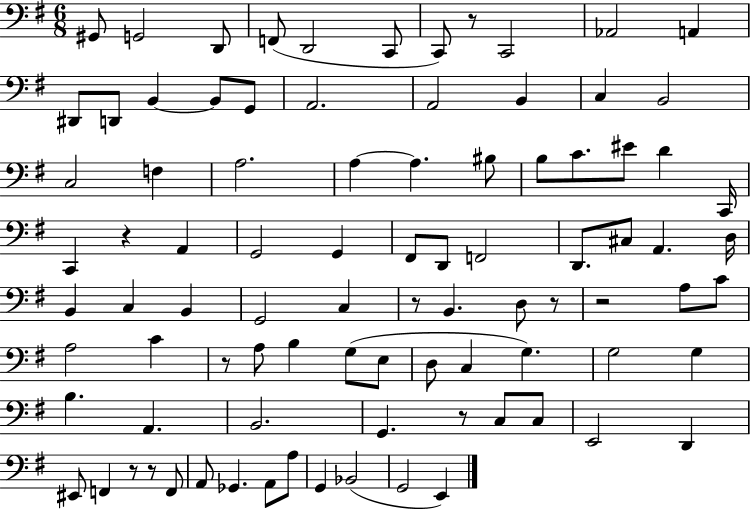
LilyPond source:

{
  \clef bass
  \numericTimeSignature
  \time 6/8
  \key g \major
  gis,8 g,2 d,8 | f,8( d,2 c,8 | c,8) r8 c,2 | aes,2 a,4 | \break dis,8 d,8 b,4~ b,8 g,8 | a,2. | a,2 b,4 | c4 b,2 | \break c2 f4 | a2. | a4~ a4. bis8 | b8 c'8. eis'8 d'4 c,16 | \break c,4 r4 a,4 | g,2 g,4 | fis,8 d,8 f,2 | d,8. cis8 a,4. d16 | \break b,4 c4 b,4 | g,2 c4 | r8 b,4. d8 r8 | r2 a8 c'8 | \break a2 c'4 | r8 a8 b4 g8( e8 | d8 c4 g4.) | g2 g4 | \break b4. a,4. | b,2. | g,4. r8 c8 c8 | e,2 d,4 | \break eis,8 f,4 r8 r8 f,8 | a,8 ges,4. a,8 a8 | g,4 bes,2( | g,2 e,4) | \break \bar "|."
}